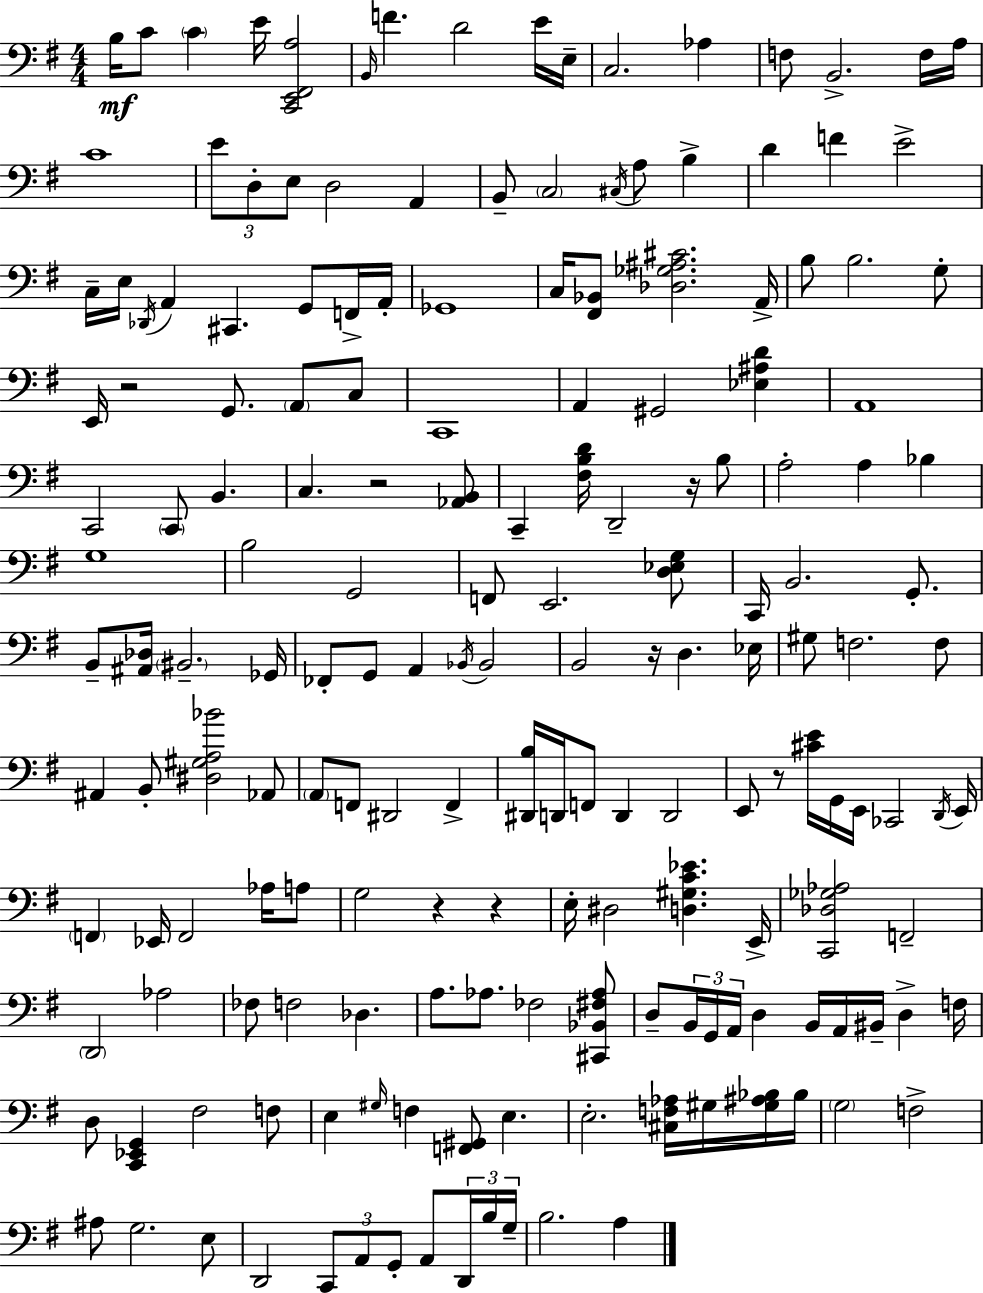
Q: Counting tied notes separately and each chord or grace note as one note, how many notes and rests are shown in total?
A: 178